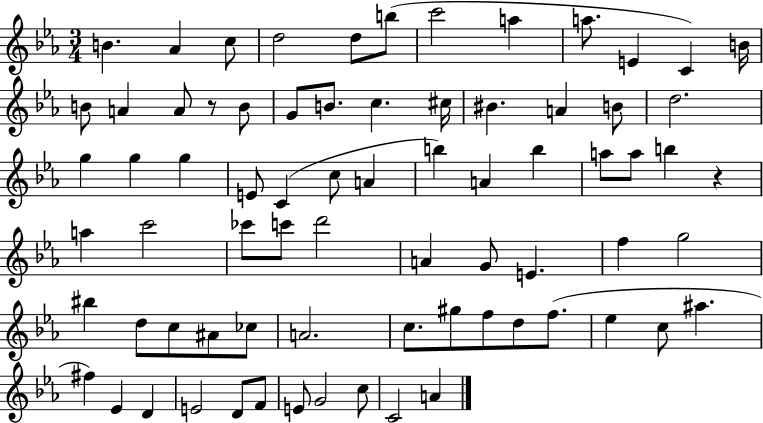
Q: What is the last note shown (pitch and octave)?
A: A4